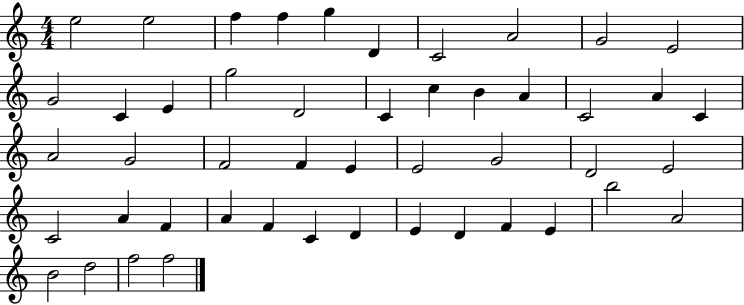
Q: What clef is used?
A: treble